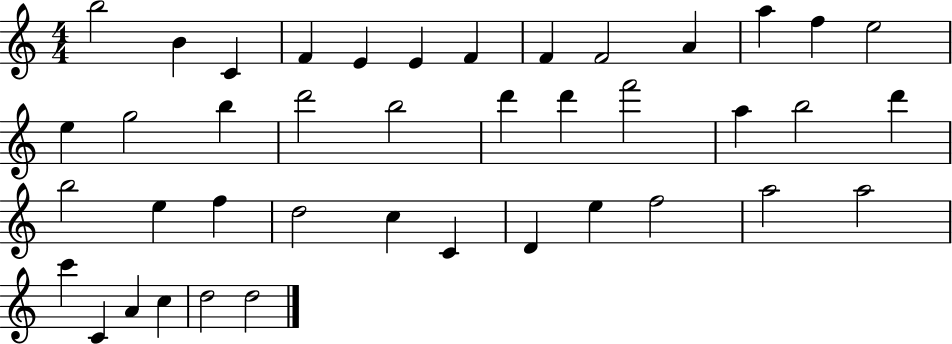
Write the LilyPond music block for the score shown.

{
  \clef treble
  \numericTimeSignature
  \time 4/4
  \key c \major
  b''2 b'4 c'4 | f'4 e'4 e'4 f'4 | f'4 f'2 a'4 | a''4 f''4 e''2 | \break e''4 g''2 b''4 | d'''2 b''2 | d'''4 d'''4 f'''2 | a''4 b''2 d'''4 | \break b''2 e''4 f''4 | d''2 c''4 c'4 | d'4 e''4 f''2 | a''2 a''2 | \break c'''4 c'4 a'4 c''4 | d''2 d''2 | \bar "|."
}